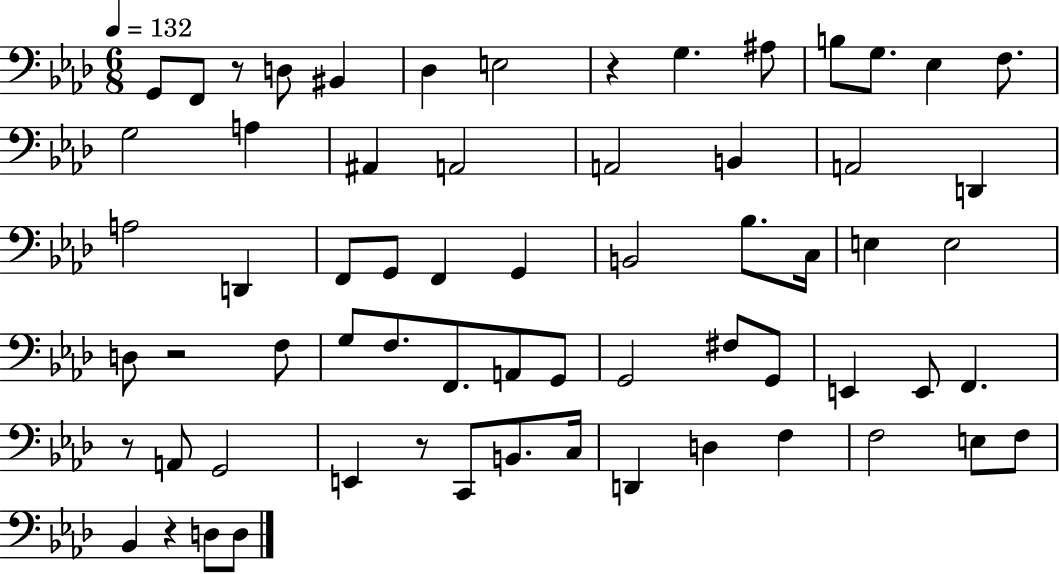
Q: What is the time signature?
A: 6/8